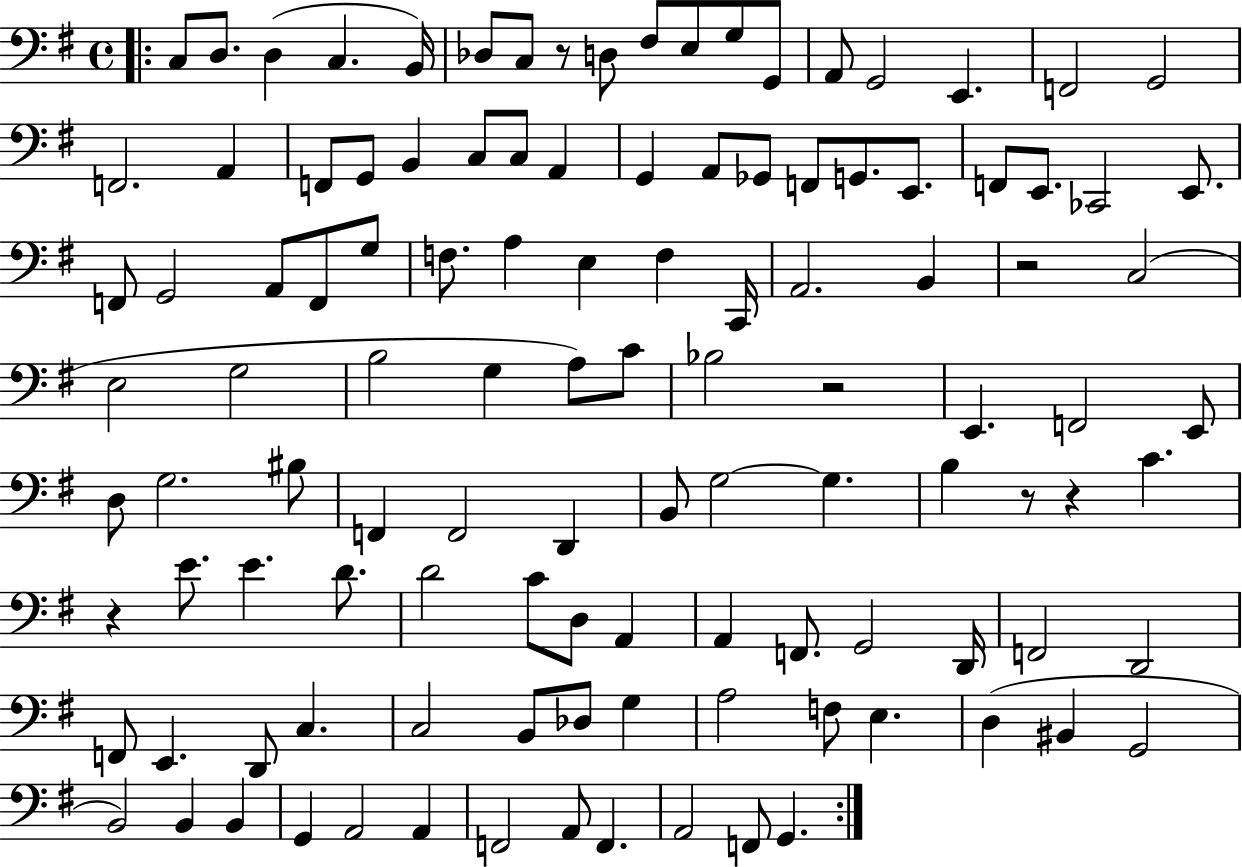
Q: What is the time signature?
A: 4/4